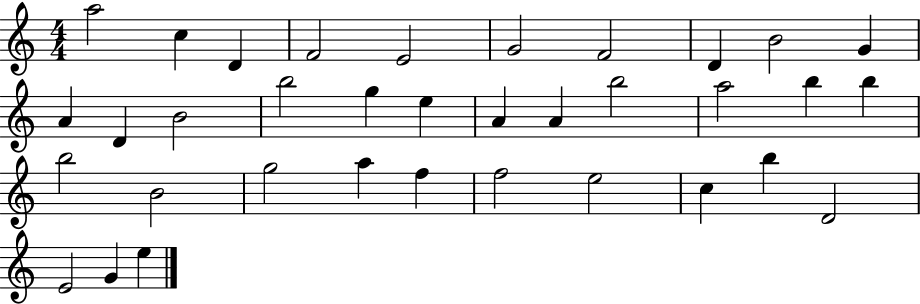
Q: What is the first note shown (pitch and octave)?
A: A5